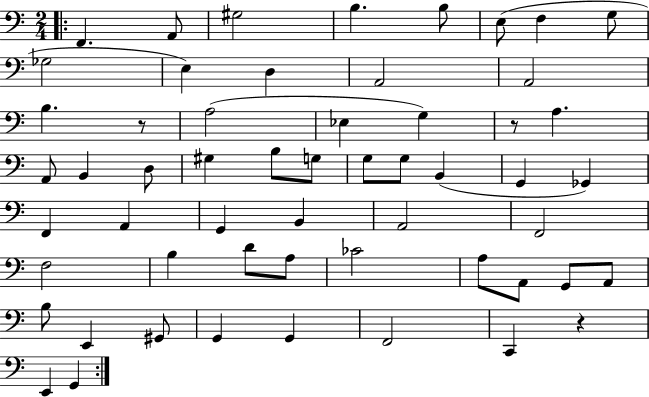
{
  \clef bass
  \numericTimeSignature
  \time 2/4
  \key c \major
  \repeat volta 2 { \bar ".|:" f,4. a,8 | gis2 | b4. b8 | e8( f4 g8 | \break ges2 | e4) d4 | a,2 | a,2 | \break b4. r8 | a2( | ees4 g4) | r8 a4. | \break a,8 b,4 d8 | gis4 b8 g8 | g8 g8 b,4( | g,4 ges,4) | \break f,4 a,4 | g,4 b,4 | a,2 | f,2 | \break f2 | b4 d'8 a8 | ces'2 | a8 a,8 g,8 a,8 | \break b8 e,4 gis,8 | g,4 g,4 | f,2 | c,4 r4 | \break e,4 g,4 | }
}